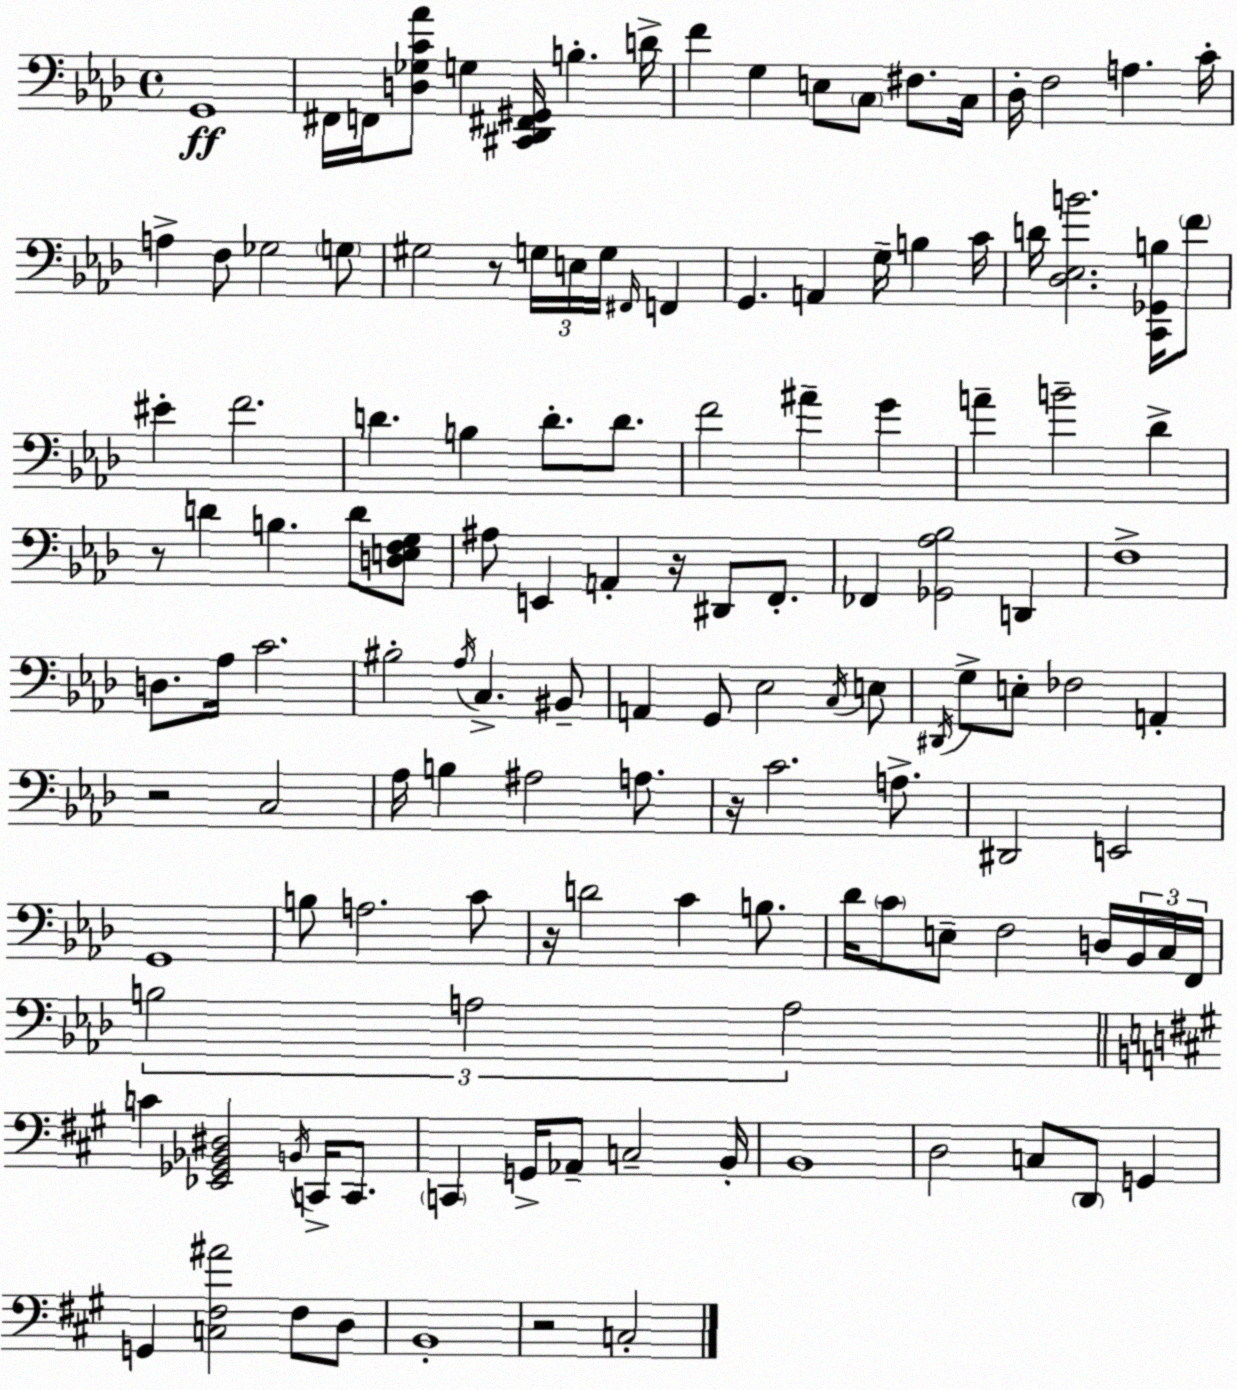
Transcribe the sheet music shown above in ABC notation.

X:1
T:
M:C
L:1/8
K:Ab clef=bass
!ff!G,,8 | ^F,,/2 =F,,/2 [=D,_G,CA] =G,2 [^C,,_D,,^F,,^G,,]/2 .=B,3 !accent!=D/2 | F2 G,2 =E, C, ^F,3/2 C,/2 | .D,/2 F,4 =A,3 .C/2 |
!accent!=A,2 F, _G,4 =G, | ^G,4 z (3=G,/2 =E,/2 =G,/2 {^F,,/2} =F,,2 | G,,3 =A,,2 !tenuto!G,/2 =B,2 C/2 | =D/2 [_D,E,=B]6 [C,,_G,,=B,]/2 F |
.^E2 F6 | =D3 =B,2 .=D3/2 =D3/2 | F4 !tenuto!^A2 G2 | !tenuto!=A2 !tenuto!=B4 !accent!D2 |
z =D2 =B,3 =D [=D,=E,F,G,] | ^A, =E,,2 .=A,,2 z/2 ^D,, .F,,3/2 | _F,,2 [_G,,A,B,]4 =D,,2 | !accent!F,8 |
=D,3/2 A,/2 C6 | .^B,4 {/A,/2} !accent!C,3 !tenuto!^B,, | =A,,2 G,, E,4 {/C,/2} =E, | {/^D,,/2} !accent!G, .=E, _F,4 .=A,,2 |
z4 C,4 | A,/2 =B,2 ^A,4 =A,3/2 | z/2 C6 !accent!=A,3/2 | ^D,,4 =E,,4 |
G,,8 | =B, =A,6 C | z/2 =D4 C2 =B,3/2 | D/2 C !tenuto!=E, F,4 =D,/2 (3B,,/2 C,/2 F,,/2 |
(3=B,4 =A,4 =A,4 ||
K:A clef=bass
=C2 [_E,,_G,,_B,,^D,]4 {/=B,,/2} !accent!=C,,/2 =C,,3/2 | =C,,2 !accent!=G,,/2 !tenuto!_A,, !tenuto!=C,4 .B,,/2 | B,,8 | D,4 =C, D,, =G,,2 |
=G,,2 [=C,F,^A]4 F, D, | .B,,8 | z4 .=C,4 |]